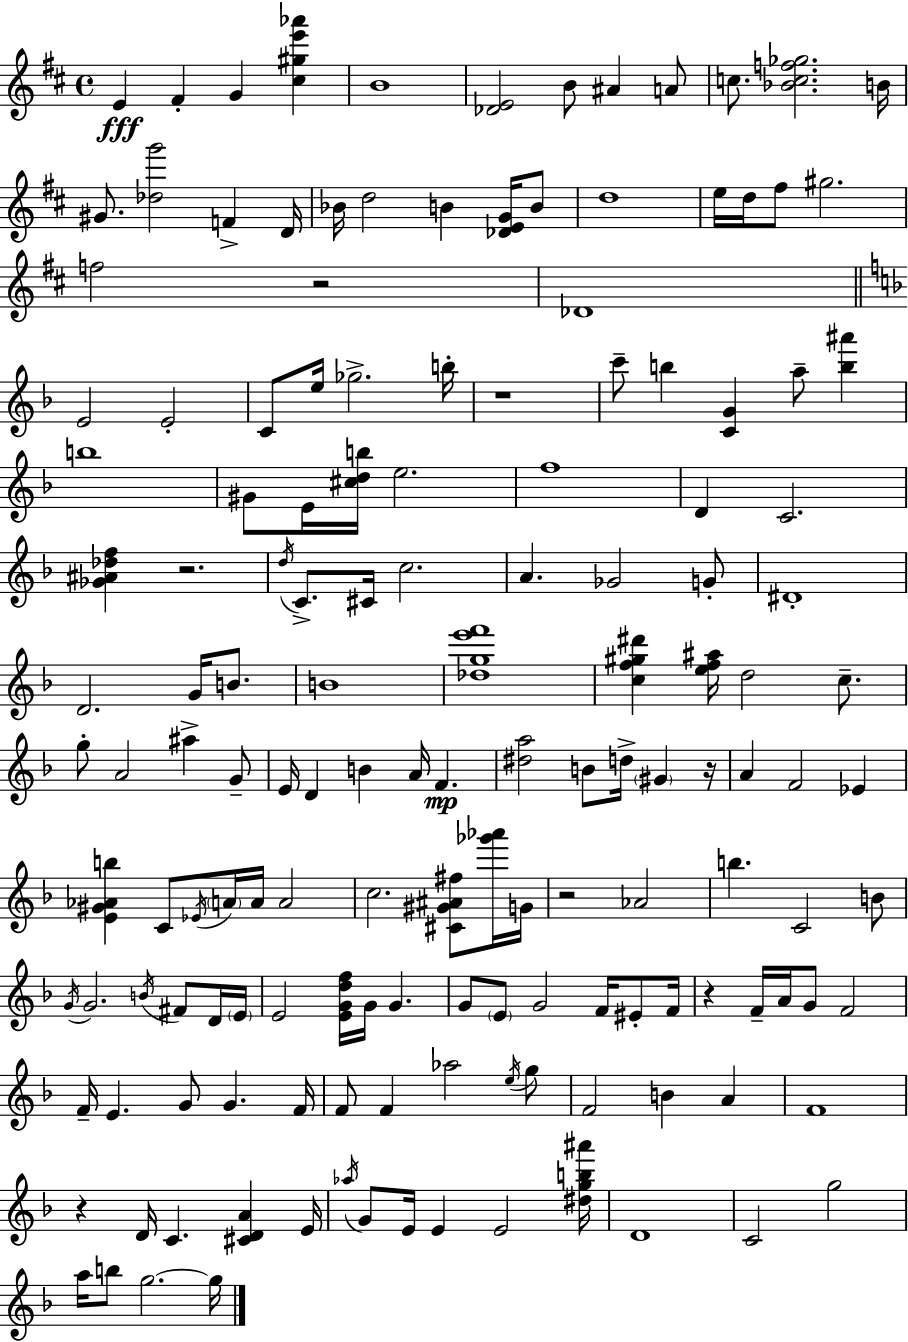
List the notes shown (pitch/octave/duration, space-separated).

E4/q F#4/q G4/q [C#5,G#5,E6,Ab6]/q B4/w [Db4,E4]/h B4/e A#4/q A4/e C5/e. [Bb4,C5,F5,Gb5]/h. B4/s G#4/e. [Db5,G6]/h F4/q D4/s Bb4/s D5/h B4/q [Db4,E4,G4]/s B4/e D5/w E5/s D5/s F#5/e G#5/h. F5/h R/h Db4/w E4/h E4/h C4/e E5/s Gb5/h. B5/s R/w C6/e B5/q [C4,G4]/q A5/e [B5,A#6]/q B5/w G#4/e E4/s [C#5,D5,B5]/s E5/h. F5/w D4/q C4/h. [Gb4,A#4,Db5,F5]/q R/h. {D5/s} C4/e. C#4/s C5/h. A4/q. Gb4/h G4/e D#4/w D4/h. G4/s B4/e. B4/w [Db5,G5,E6,F6]/w [C5,F5,G#5,D#6]/q [E5,F5,A#5]/s D5/h C5/e. G5/e A4/h A#5/q G4/e E4/s D4/q B4/q A4/s F4/q. [D#5,A5]/h B4/e D5/s G#4/q R/s A4/q F4/h Eb4/q [E4,G#4,Ab4,B5]/q C4/e {Eb4/s} A4/s A4/s A4/h C5/h. [C#4,G#4,A#4,F#5]/e [Gb6,Ab6]/s G4/s R/h Ab4/h B5/q. C4/h B4/e {G4/s} G4/h. {B4/s} F#4/e D4/s E4/s E4/h [E4,G4,D5,F5]/s G4/s G4/q. G4/e E4/e G4/h F4/s E#4/e F4/s R/q F4/s A4/s G4/e F4/h F4/s E4/q. G4/e G4/q. F4/s F4/e F4/q Ab5/h {E5/s} G5/e F4/h B4/q A4/q F4/w R/q D4/s C4/q. [C#4,D4,A4]/q E4/s {Ab5/s} G4/e E4/s E4/q E4/h [D#5,G5,B5,A#6]/s D4/w C4/h G5/h A5/s B5/e G5/h. G5/s